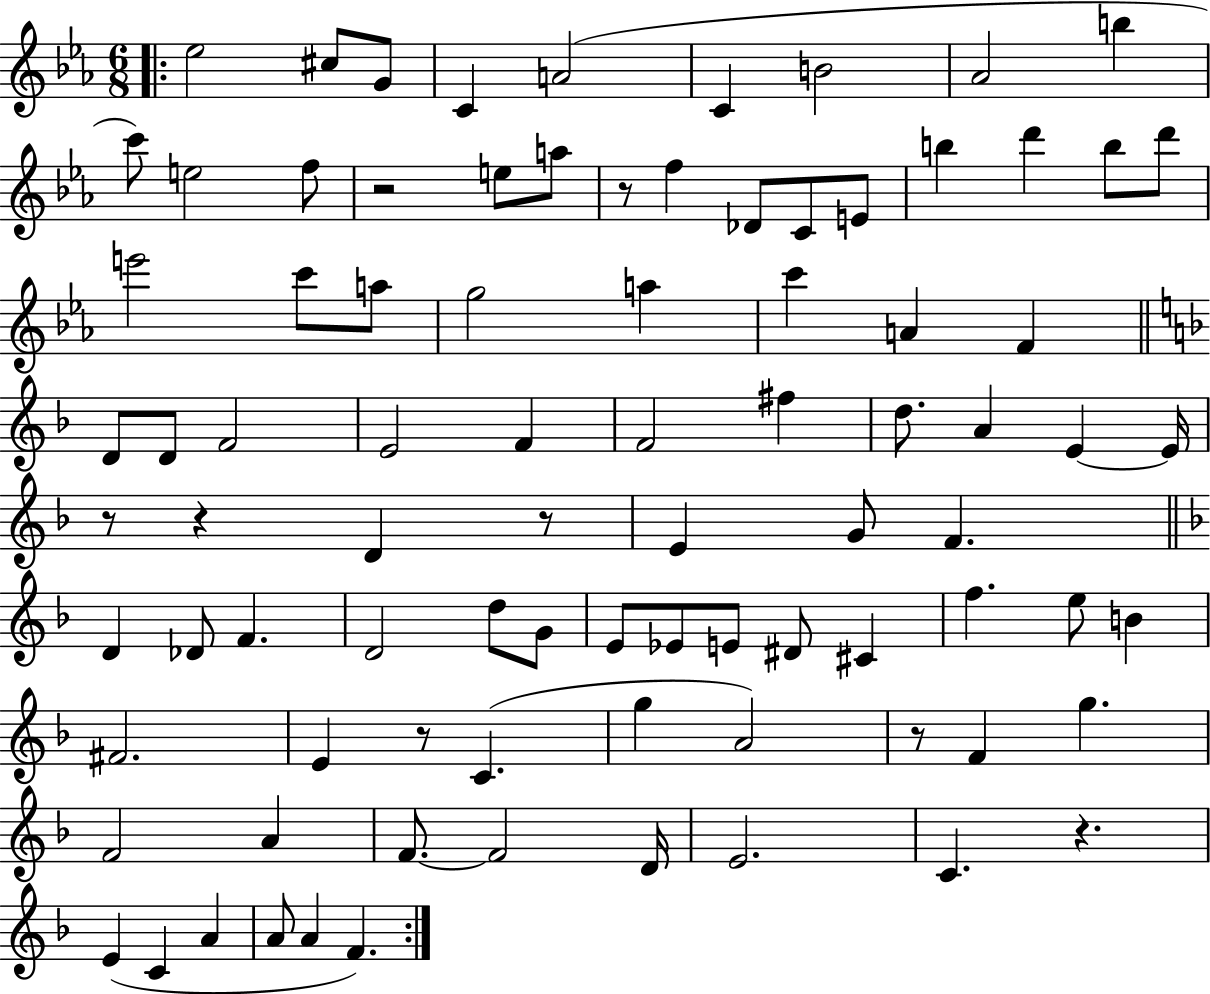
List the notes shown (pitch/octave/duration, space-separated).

Eb5/h C#5/e G4/e C4/q A4/h C4/q B4/h Ab4/h B5/q C6/e E5/h F5/e R/h E5/e A5/e R/e F5/q Db4/e C4/e E4/e B5/q D6/q B5/e D6/e E6/h C6/e A5/e G5/h A5/q C6/q A4/q F4/q D4/e D4/e F4/h E4/h F4/q F4/h F#5/q D5/e. A4/q E4/q E4/s R/e R/q D4/q R/e E4/q G4/e F4/q. D4/q Db4/e F4/q. D4/h D5/e G4/e E4/e Eb4/e E4/e D#4/e C#4/q F5/q. E5/e B4/q F#4/h. E4/q R/e C4/q. G5/q A4/h R/e F4/q G5/q. F4/h A4/q F4/e. F4/h D4/s E4/h. C4/q. R/q. E4/q C4/q A4/q A4/e A4/q F4/q.